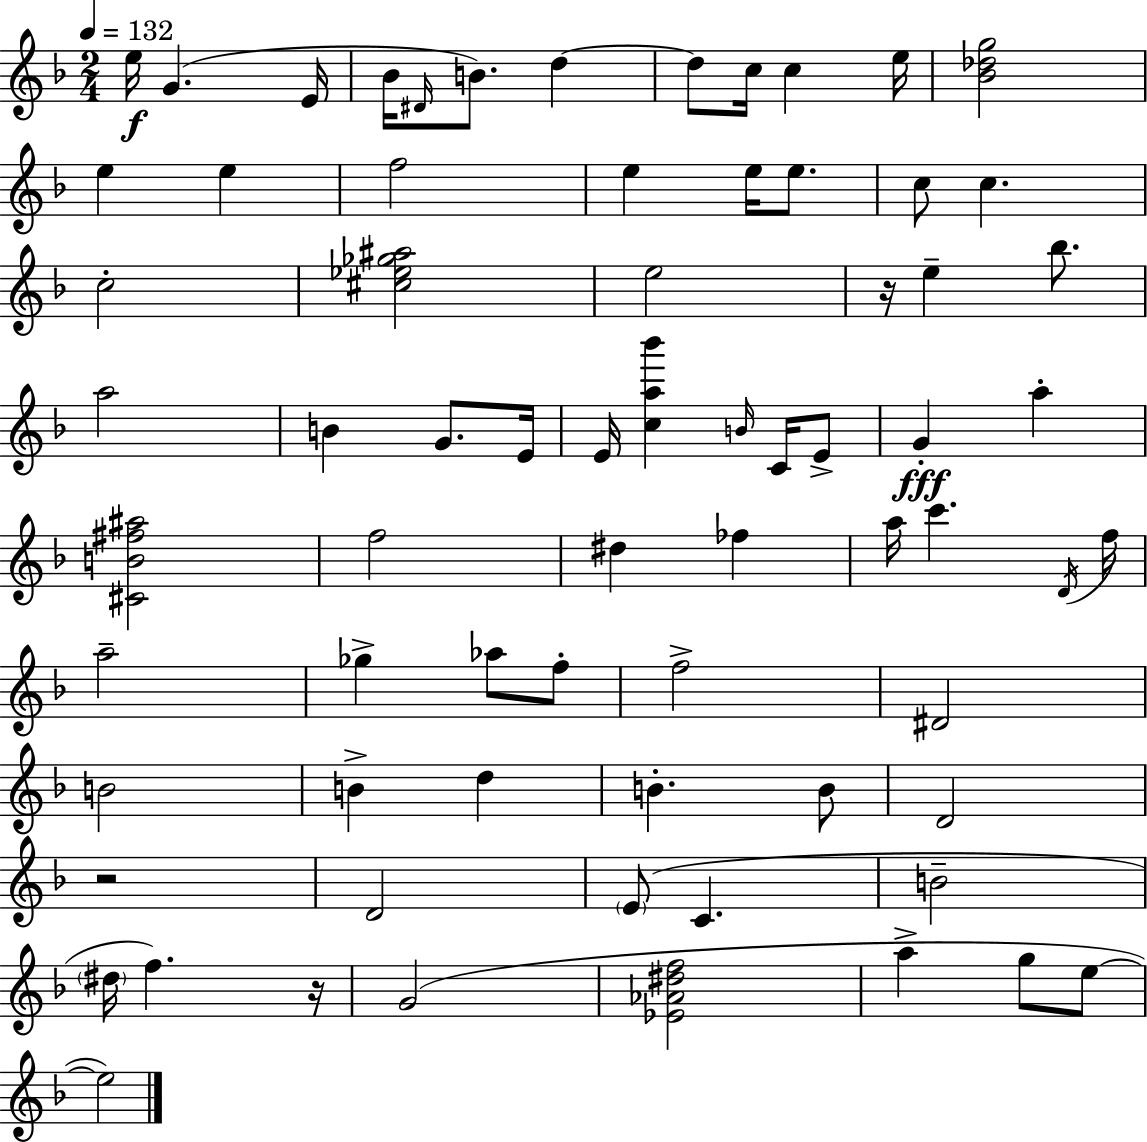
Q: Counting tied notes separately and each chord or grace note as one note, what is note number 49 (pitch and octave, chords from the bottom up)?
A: F5